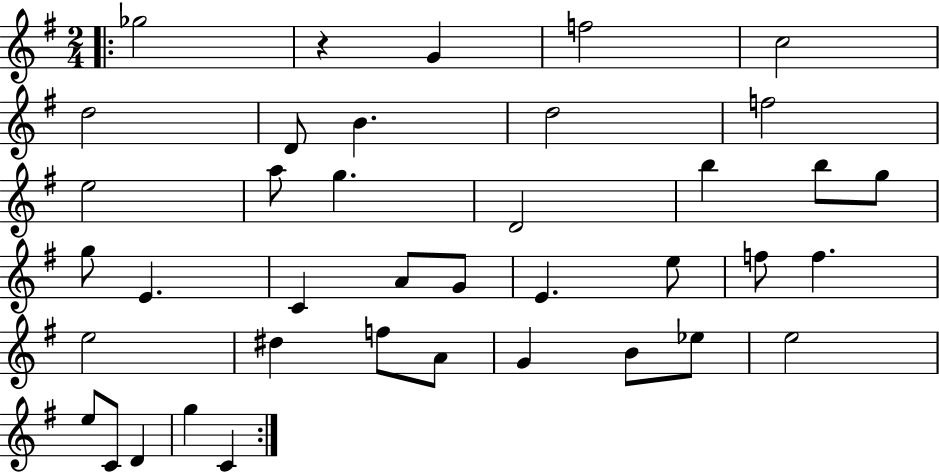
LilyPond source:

{
  \clef treble
  \numericTimeSignature
  \time 2/4
  \key g \major
  \repeat volta 2 { \bar ".|:" ges''2 | r4 g'4 | f''2 | c''2 | \break d''2 | d'8 b'4. | d''2 | f''2 | \break e''2 | a''8 g''4. | d'2 | b''4 b''8 g''8 | \break g''8 e'4. | c'4 a'8 g'8 | e'4. e''8 | f''8 f''4. | \break e''2 | dis''4 f''8 a'8 | g'4 b'8 ees''8 | e''2 | \break e''8 c'8 d'4 | g''4 c'4 | }
}